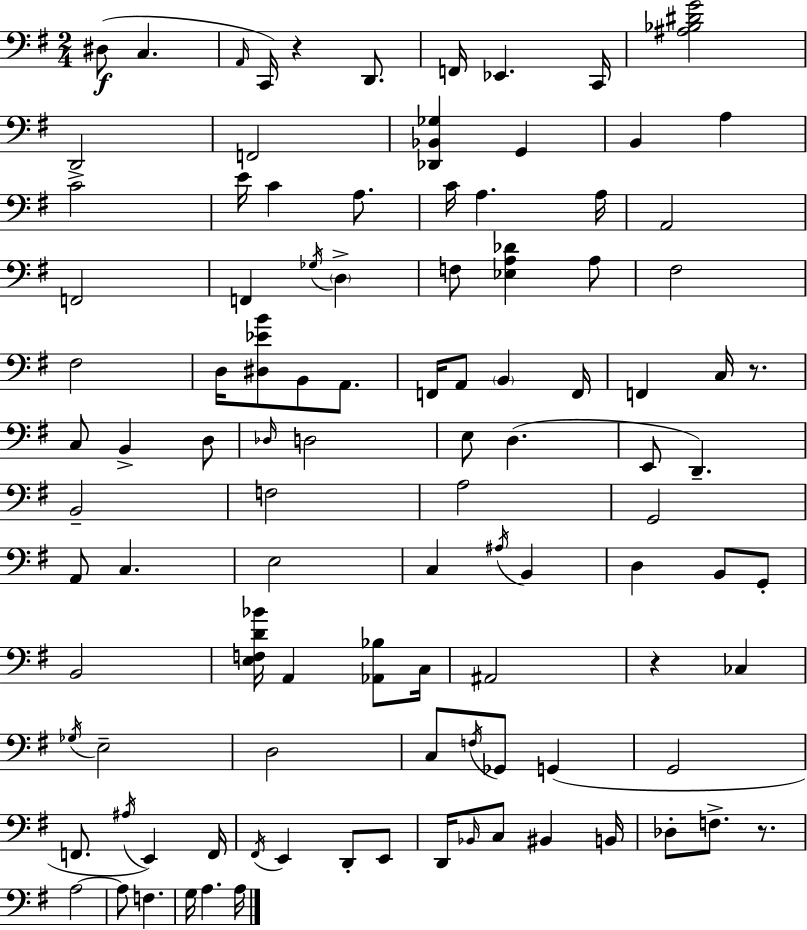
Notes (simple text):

D#3/e C3/q. {A2/s} C2/s R/q D2/e. F2/s Eb2/q. C2/s [A#3,Bb3,D#4,G4]/h D2/h F2/h [Db2,Bb2,Gb3]/q G2/q B2/q A3/q C4/h E4/s C4/q A3/e. C4/s A3/q. A3/s A2/h F2/h F2/q {Gb3/s} D3/q F3/e [Eb3,A3,Db4]/q A3/e F#3/h F#3/h D3/s [D#3,Eb4,B4]/e B2/e A2/e. F2/s A2/e B2/q F2/s F2/q C3/s R/e. C3/e B2/q D3/e {Db3/s} D3/h E3/e D3/q. E2/e D2/q. B2/h F3/h A3/h G2/h A2/e C3/q. E3/h C3/q {A#3/s} B2/q D3/q B2/e G2/e B2/h [E3,F3,D4,Bb4]/s A2/q [Ab2,Bb3]/e C3/s A#2/h R/q Cb3/q {Gb3/s} E3/h D3/h C3/e {F3/s} Gb2/e G2/q G2/h F2/e. {A#3/s} E2/q F2/s {F#2/s} E2/q D2/e E2/e D2/s {Bb2/s} C3/e B#2/q B2/s Db3/e F3/e. R/e. A3/h A3/e F3/q. G3/s A3/q. A3/s